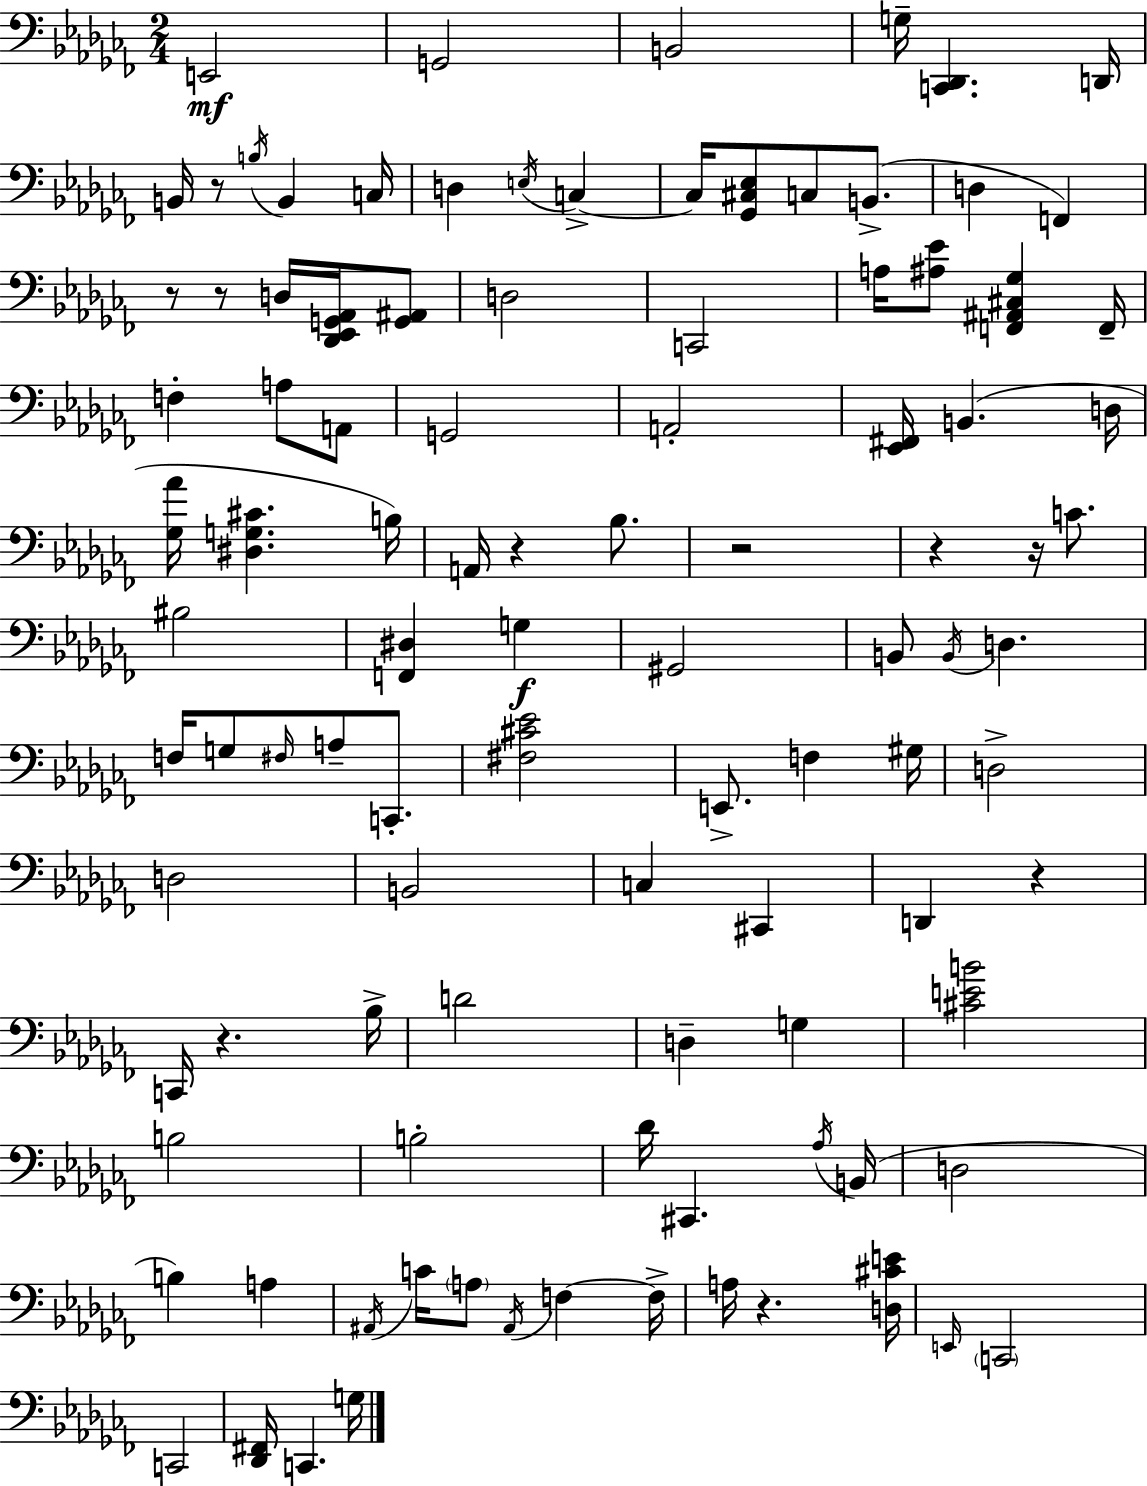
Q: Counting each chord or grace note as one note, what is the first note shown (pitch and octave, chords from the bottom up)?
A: E2